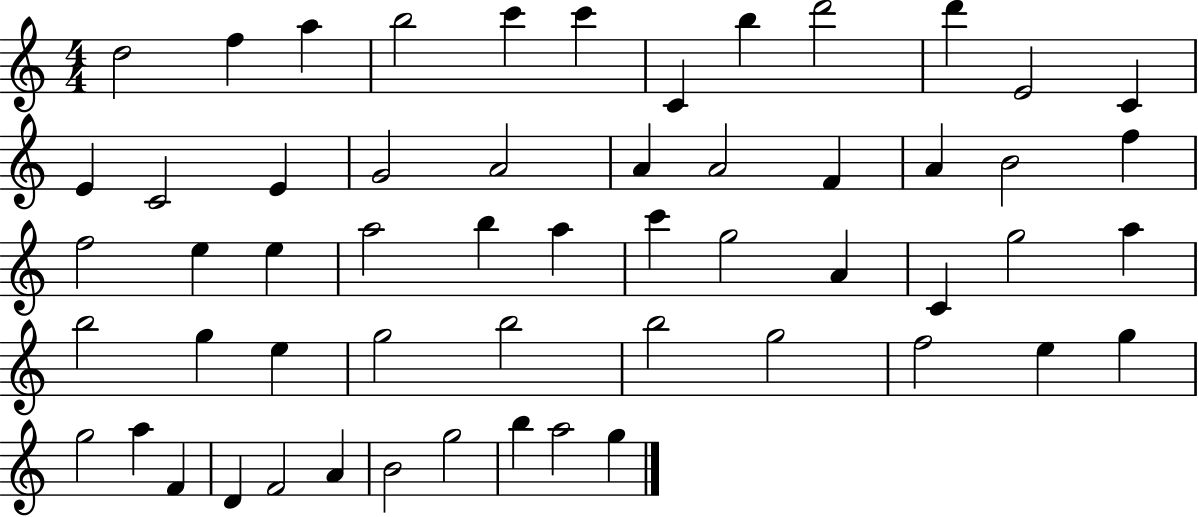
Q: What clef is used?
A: treble